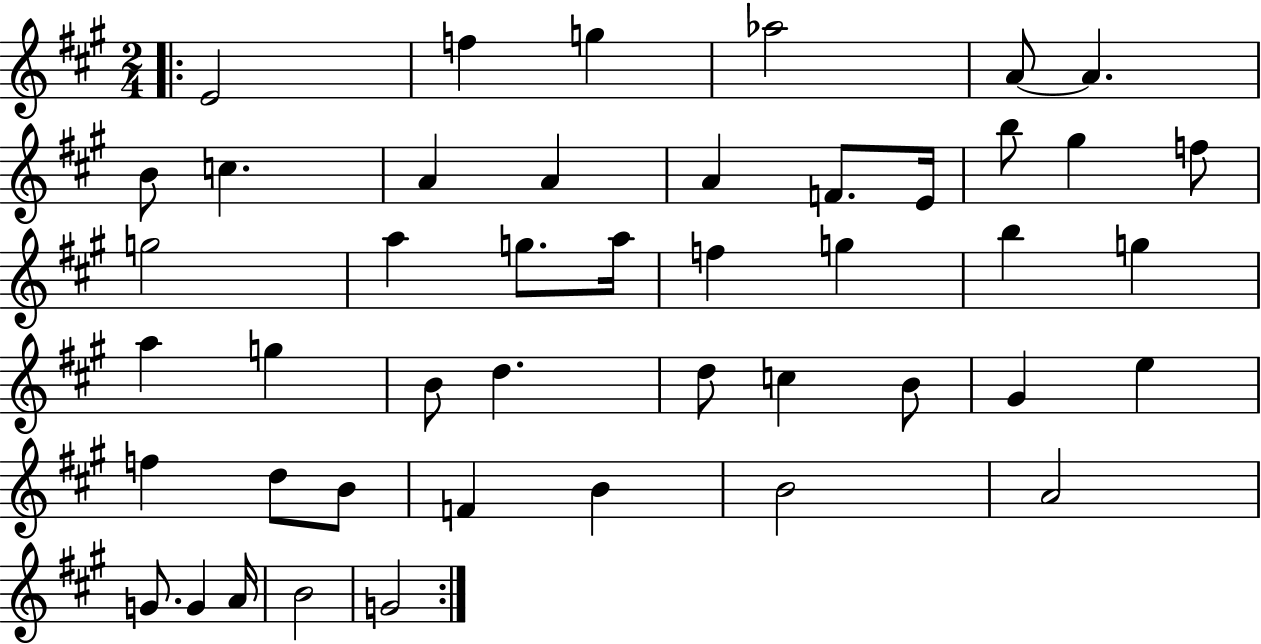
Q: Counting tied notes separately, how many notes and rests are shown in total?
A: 45